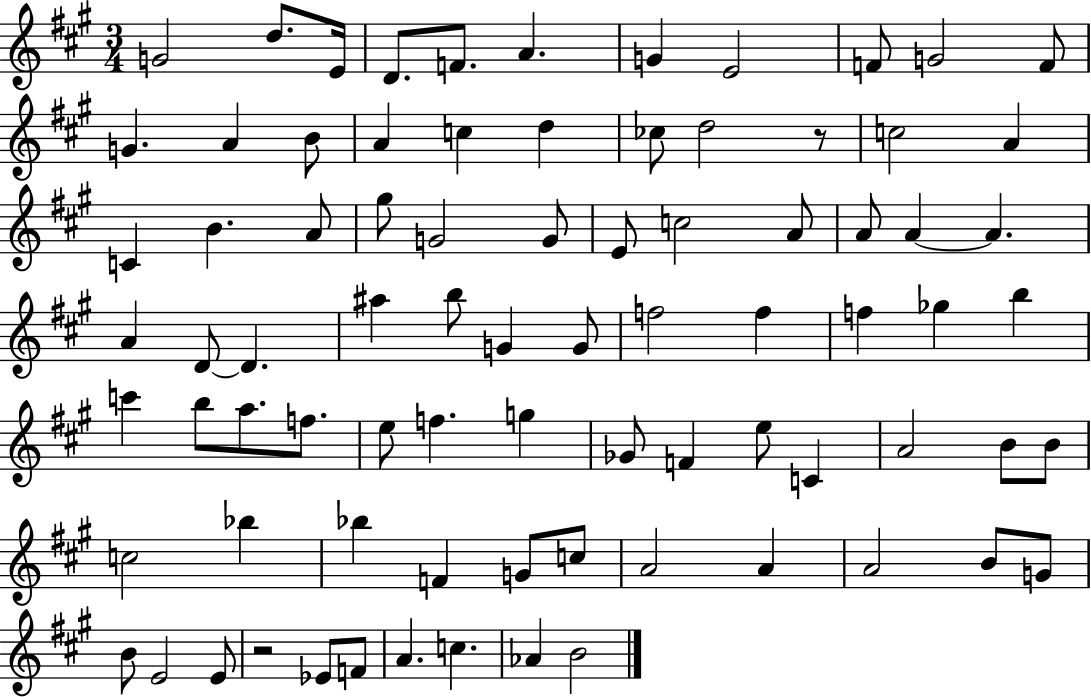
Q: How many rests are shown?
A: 2